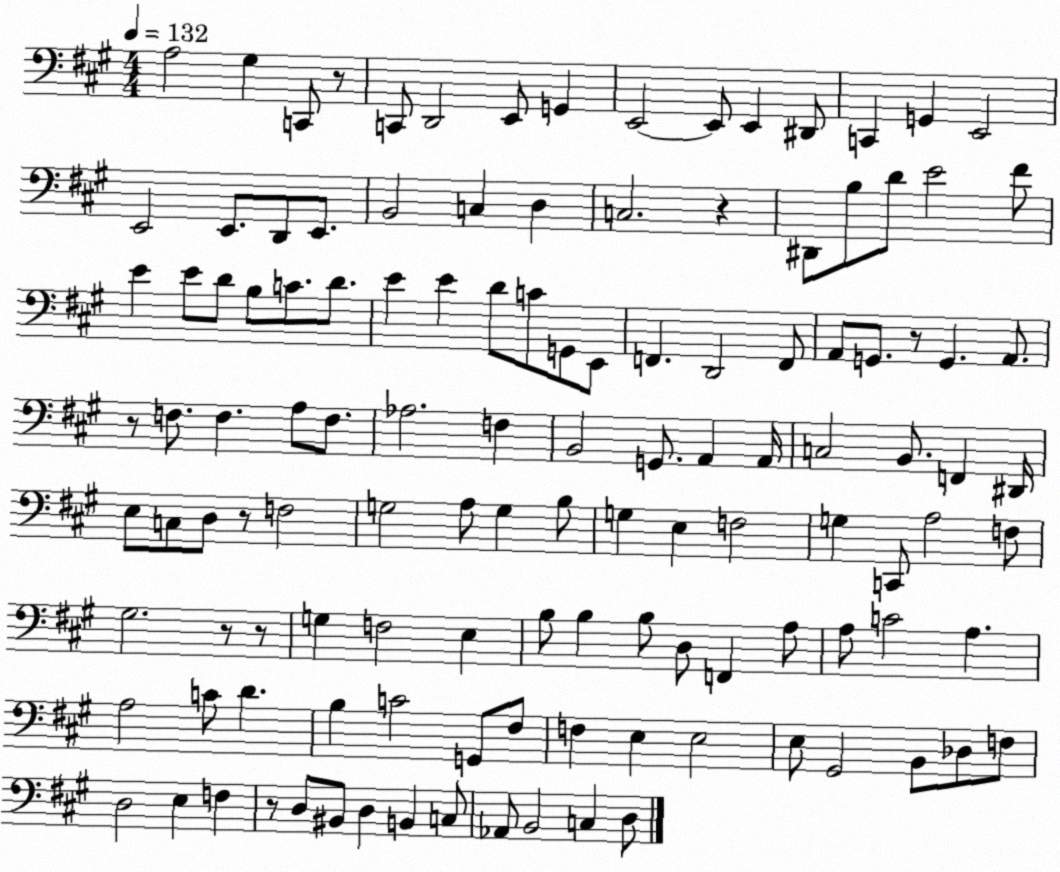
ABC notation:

X:1
T:
M:4/4
L:1/8
Q:1/4=132
K:A clef=bass
A,4 G,2 =C,, z | =C,, D,,4 E,, =G,,2 | E,,4- E,, E,,2 ^D,, | =C,,2 =G,,2 E,,4 |
E,,4 E,,3/2 D,, E,,3/2 | B,,4 =C,2 D,2 | =C,6 z2 | ^D,, B, =D E4 F |
E2 E D B, =C3/2 D3/2 | E2 E2 D =C =G,, E,, | =F,,3 D,,4 =F,, | A,, =G,,3/2 z =G,,3 A,,3/2 |
z =F,3/2 =F,3 A, =F,3/2 | _A,6 =F,2 | B,,4 =G,,3/2 A,,2 A,,/2 | =C,4 B,,3/2 =F,,2 ^D,,/2 |
E, =C, D, z =F,4 | =G,4 A, =G,2 B, | =G,2 E,2 =F,4 | =G,2 =C,, A,4 =F, |
G,6 z z | =G,2 =F,4 E,2 | B, B,2 B, D, =F,,2 A, | A, =C4 A,3 |
A,4 =C D3 | B,2 =C4 =G,, F, | =F,2 E,2 E,4 | E, G,,4 B,, _D, =F, |
D,4 E,2 =F,2 | z D, ^B,, D,2 =B,,2 =C, | _A,, B,,4 =C,2 D, |]